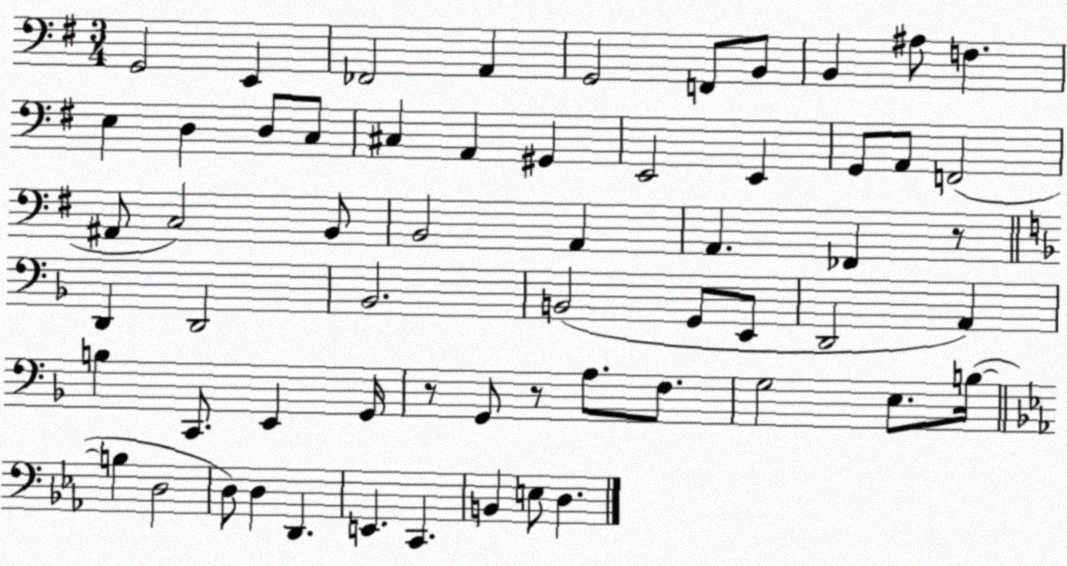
X:1
T:
M:3/4
L:1/8
K:G clef=bass
G,,4 E,,2 | _F,,4 A,,2 | G,,4 =F,, B,, | B,,2 ^A, =F,3 |
E,2 D,2 D, C, | ^C,2 A,,2 ^G,,2 | E,,4 E,,2 | G,, A,, (=F,,4 |
^A,, C,4) B,, | B,,4 A,,2 | A,,3 _F,,2 z ||
K:F clef=bass
D,,2 D,,4 | B,,6 | (=B,,4 G,, E,, | D,,4 A,,2) |
=B,2 C,,3/2 E,,2 G,,/2 | z G,, z A,3/2 F,3/2 | G,4 E,3/2 (=B,/2- ||
K:Eb clef=bass
=B,2 D,4 | D,) D,2 D,,3 | =E,,3 C,,3 | =B,,2 =E, D,3 |]